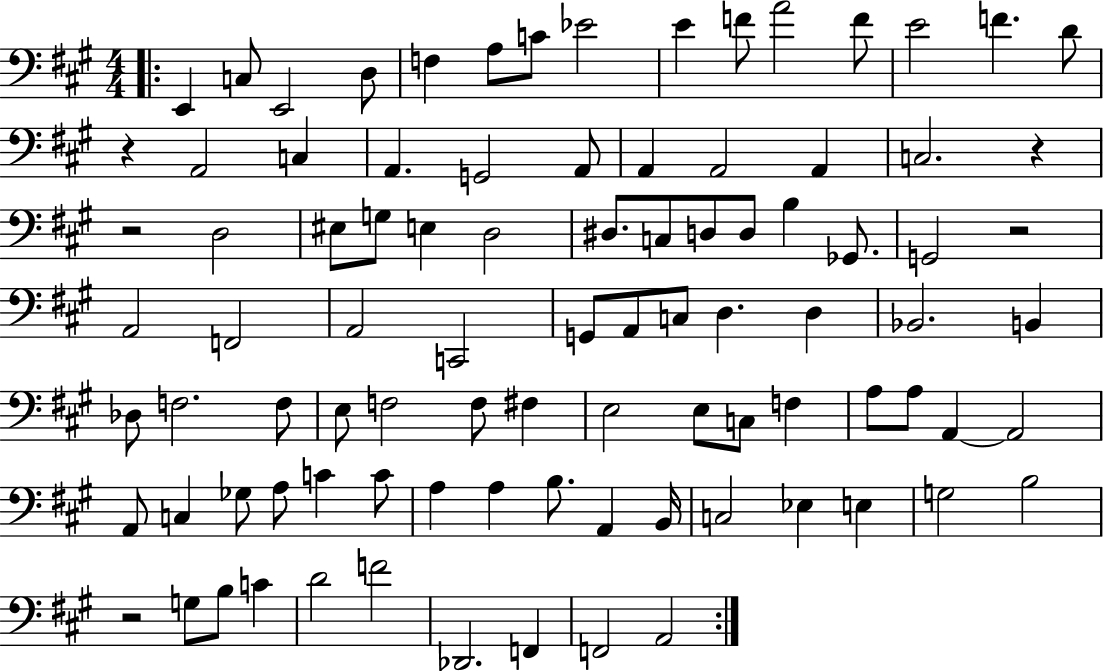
X:1
T:
M:4/4
L:1/8
K:A clef=bass
|: E,,2 =C, E,,4 D, | =F,2 A, =C _E4 | E2 =F A4 =F | E4 =F3 D |
z2 A,,4 =C,2 | A,,3 =G,,4 A,, | A,,2 A,,4 A,,2 | =C,6 z2 |
z4 D,4 | ^E, =G, =E,2 D,4 | ^D,3/2 =C, =D, =D, B,2 _G,,3/2 | =G,,4 z4 |
A,,4 =F,,4 | A,,4 =C,,4 | =G,, A,, =C, D,3 D,2 | _B,,6 =B,,2 |
_D, =F,6 =F, | E, =F,4 =F, ^F,2 | E,4 E, =C, =F,2 | A, A, A,,2- A,,4 |
A,, =C,2 _G, A, =C2 =C | A,2 A,2 B,3/2 A,,2 B,,/2 | =C,4 _E,2 =E,2 | =G,4 B,4 |
z4 =G, B, =C2 | D4 =F4 | _D,,6 =F,,2 | =F,,4 A,,4 :|